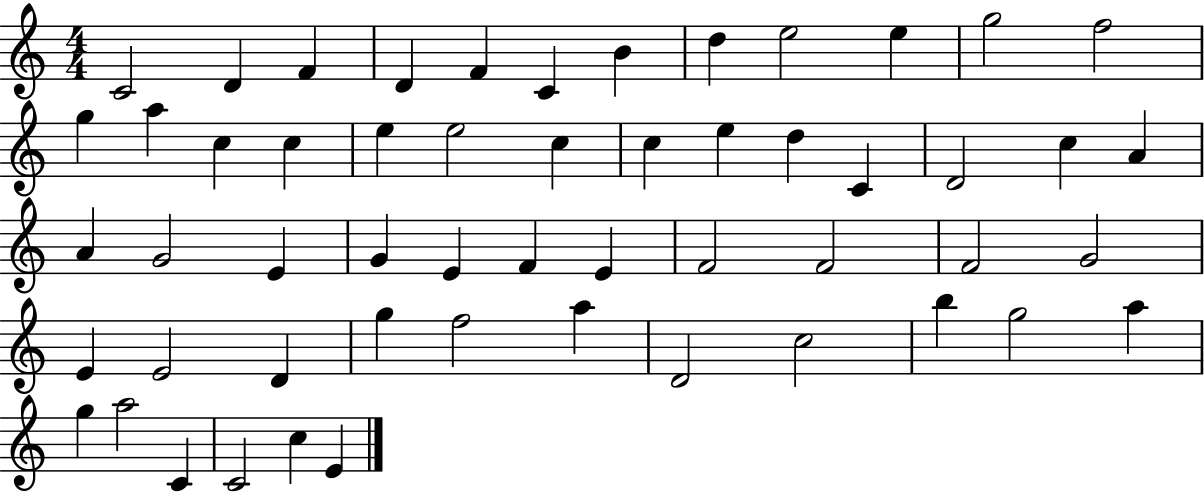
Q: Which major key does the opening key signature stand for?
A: C major